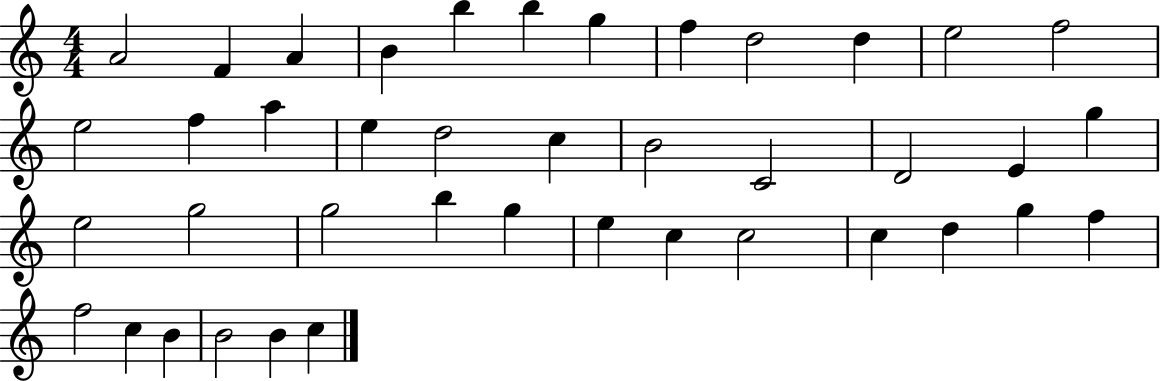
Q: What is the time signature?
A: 4/4